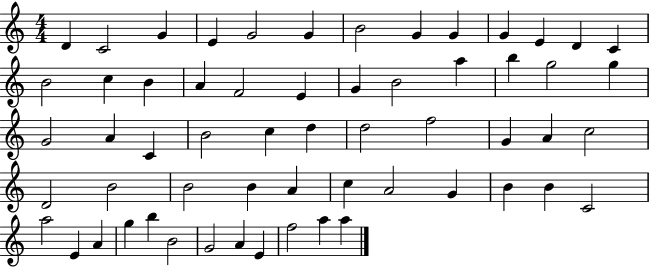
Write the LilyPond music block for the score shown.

{
  \clef treble
  \numericTimeSignature
  \time 4/4
  \key c \major
  d'4 c'2 g'4 | e'4 g'2 g'4 | b'2 g'4 g'4 | g'4 e'4 d'4 c'4 | \break b'2 c''4 b'4 | a'4 f'2 e'4 | g'4 b'2 a''4 | b''4 g''2 g''4 | \break g'2 a'4 c'4 | b'2 c''4 d''4 | d''2 f''2 | g'4 a'4 c''2 | \break d'2 b'2 | b'2 b'4 a'4 | c''4 a'2 g'4 | b'4 b'4 c'2 | \break a''2 e'4 a'4 | g''4 b''4 b'2 | g'2 a'4 e'4 | f''2 a''4 a''4 | \break \bar "|."
}